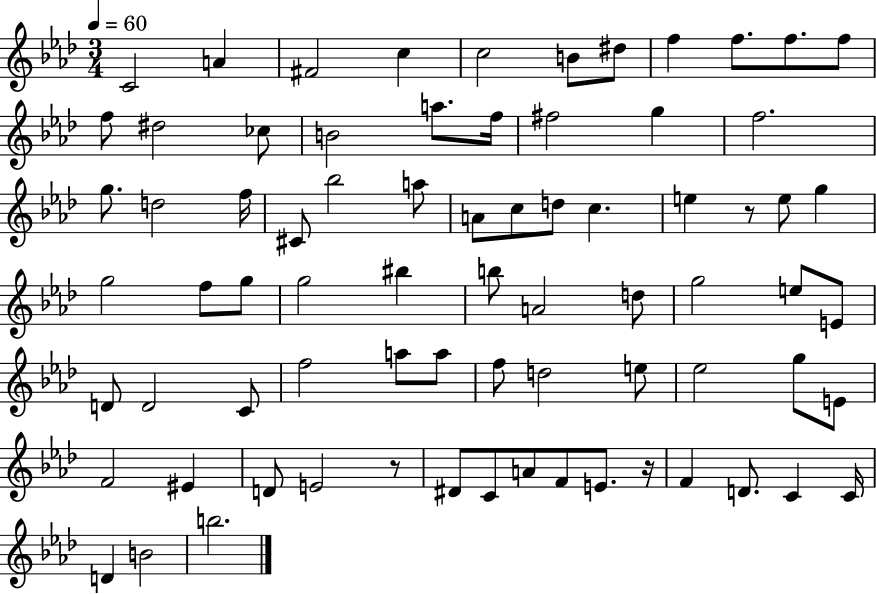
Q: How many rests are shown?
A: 3